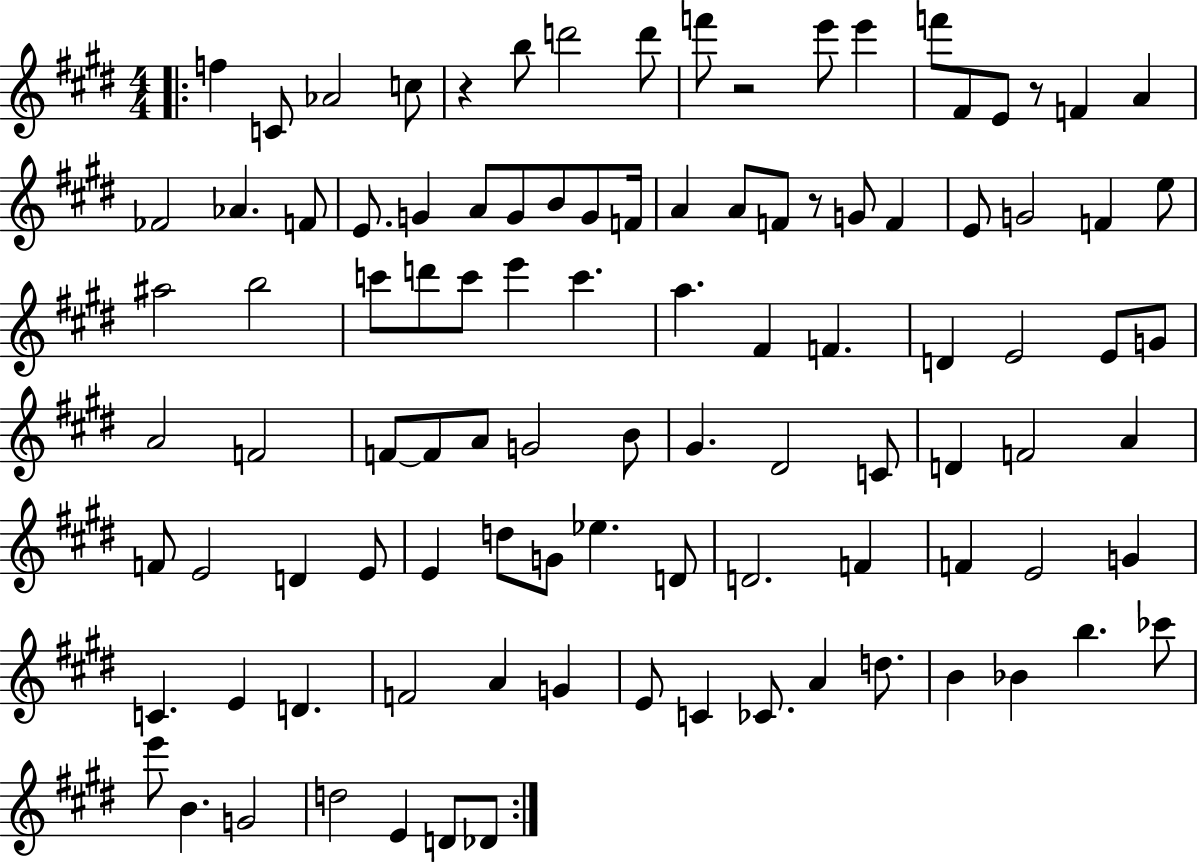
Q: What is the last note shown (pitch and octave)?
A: Db4